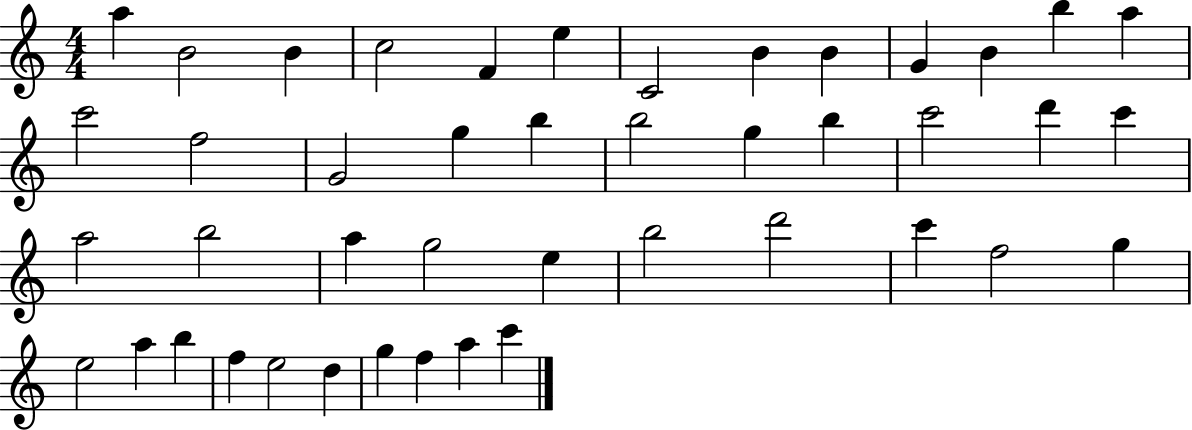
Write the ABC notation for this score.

X:1
T:
M:4/4
L:1/8
K:C
a2 B4 B2 | c4 F2 e2 | C4 B2 B2 | G2 B2 b2 a2 |
c'4 f4 | G4 g2 b2 | b4 g2 b2 | c'4 d'2 c'2 |
a4 b4 | a2 g4 e2 | b4 d'4 | c'2 f4 g2 |
e4 a2 b2 | f2 e4 d2 | g2 f2 a2 c'2 |]